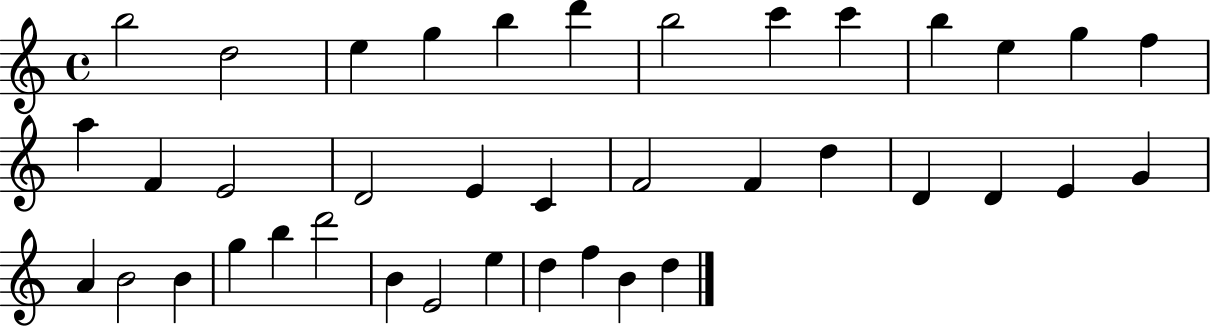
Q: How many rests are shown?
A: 0